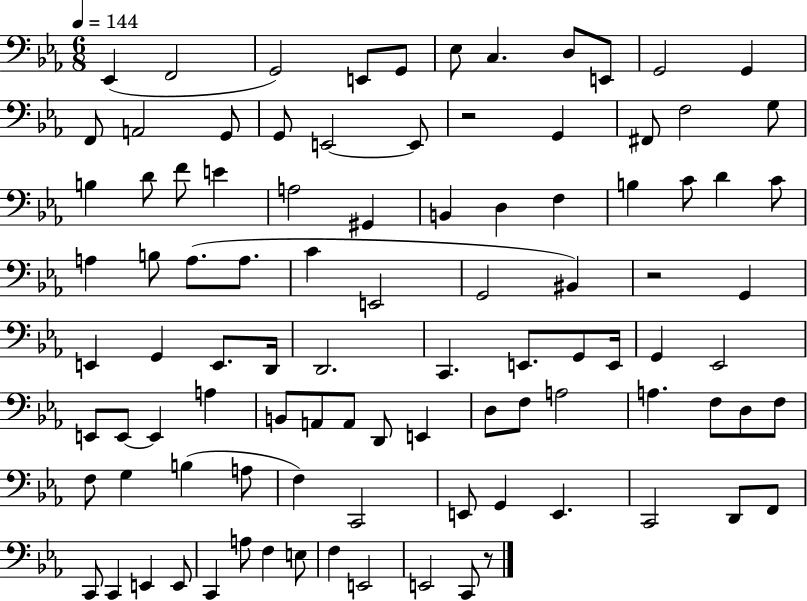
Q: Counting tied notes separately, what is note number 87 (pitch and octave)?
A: C2